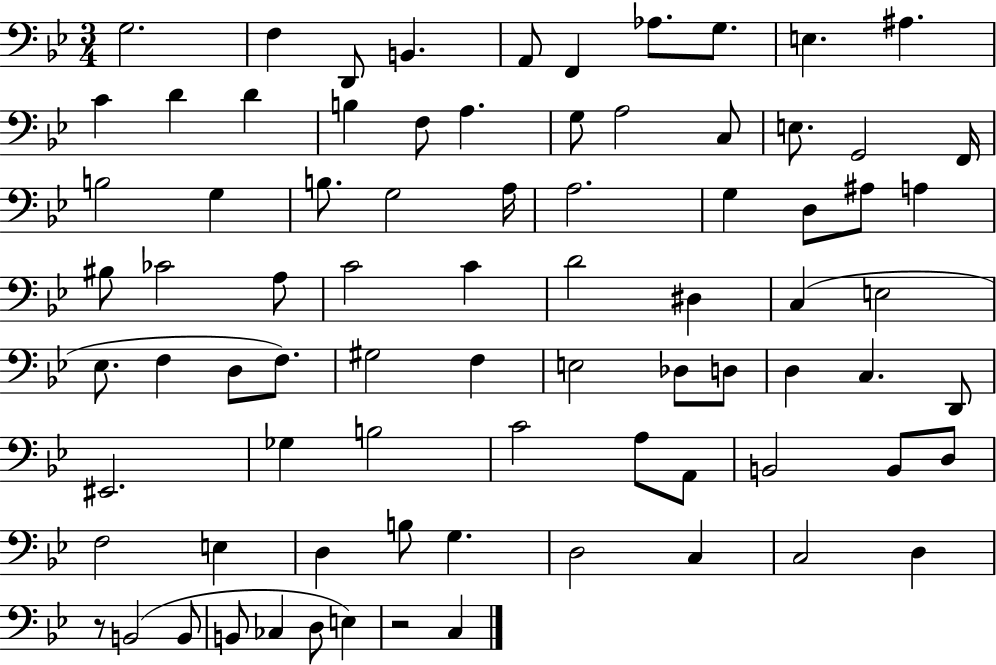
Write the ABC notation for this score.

X:1
T:
M:3/4
L:1/8
K:Bb clef=bass
G,6 | F,2 D,, =B,,3 | A,, F,,2 _A,3/2 G,3/2 | =E,3 ^A,3 |
C2 D2 D2 | =B,2 F, A,3 | G, A,4 C, | =E,3/2 G,,4 F,,/2 |
=B,4 G,2 | =B,3/2 G,4 A,/2 | A,6 | G,2 D, ^A, =A,2 |
^B, _C4 A, | C4 C2 | D4 ^D,2 | (C,2 =E,4 |
E,3/2 F,2 D, F,3/2) | ^G,4 F,2 | =E,4 _D, =D, | D,2 C,3 D,, |
^E,,6 | _G,2 =B,4 | C4 A, A,, | =B,,4 =B,, D, |
F,4 =E,2 | D,2 =B, G,3 | D,4 C,2 | C,4 D,2 |
z (=B,,4 =B,, | =B,, _C,2 D, =E,2) | z4 C,2 |]